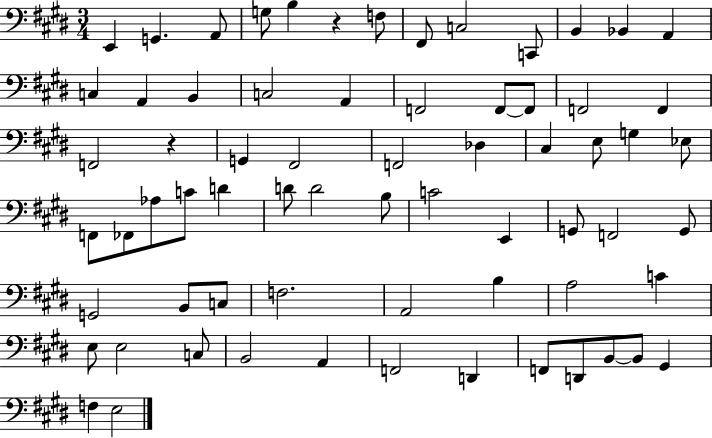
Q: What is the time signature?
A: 3/4